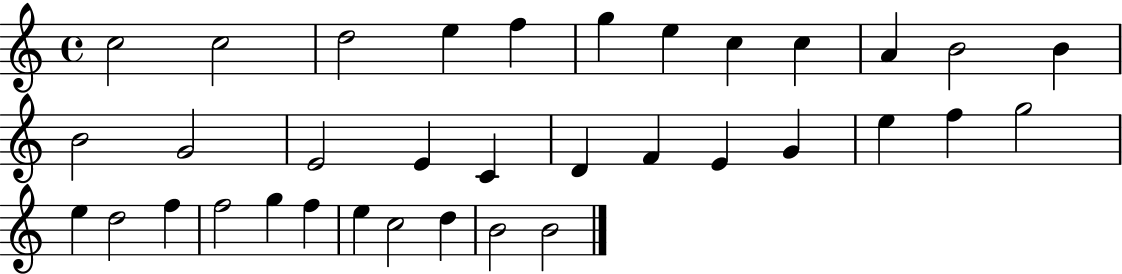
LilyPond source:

{
  \clef treble
  \time 4/4
  \defaultTimeSignature
  \key c \major
  c''2 c''2 | d''2 e''4 f''4 | g''4 e''4 c''4 c''4 | a'4 b'2 b'4 | \break b'2 g'2 | e'2 e'4 c'4 | d'4 f'4 e'4 g'4 | e''4 f''4 g''2 | \break e''4 d''2 f''4 | f''2 g''4 f''4 | e''4 c''2 d''4 | b'2 b'2 | \break \bar "|."
}